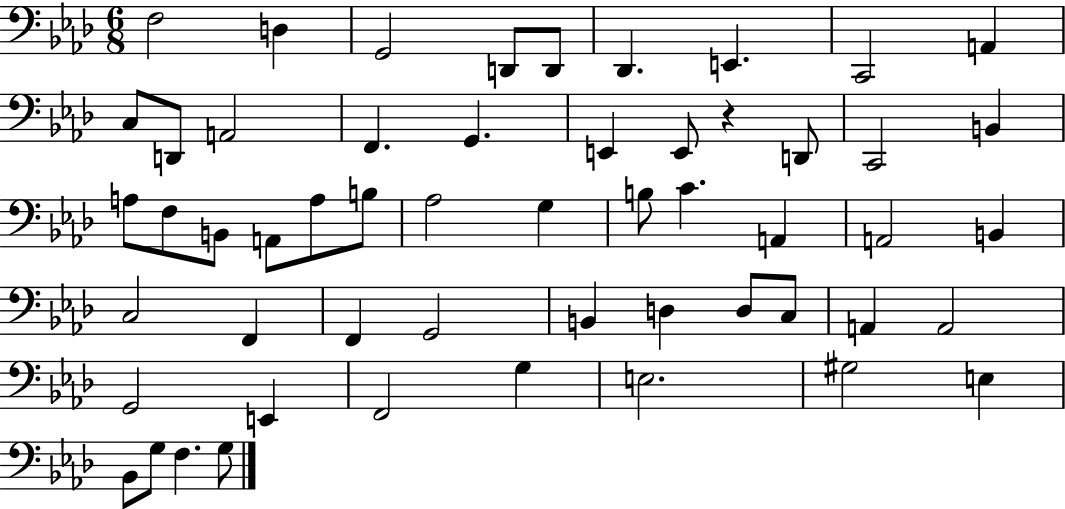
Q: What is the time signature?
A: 6/8